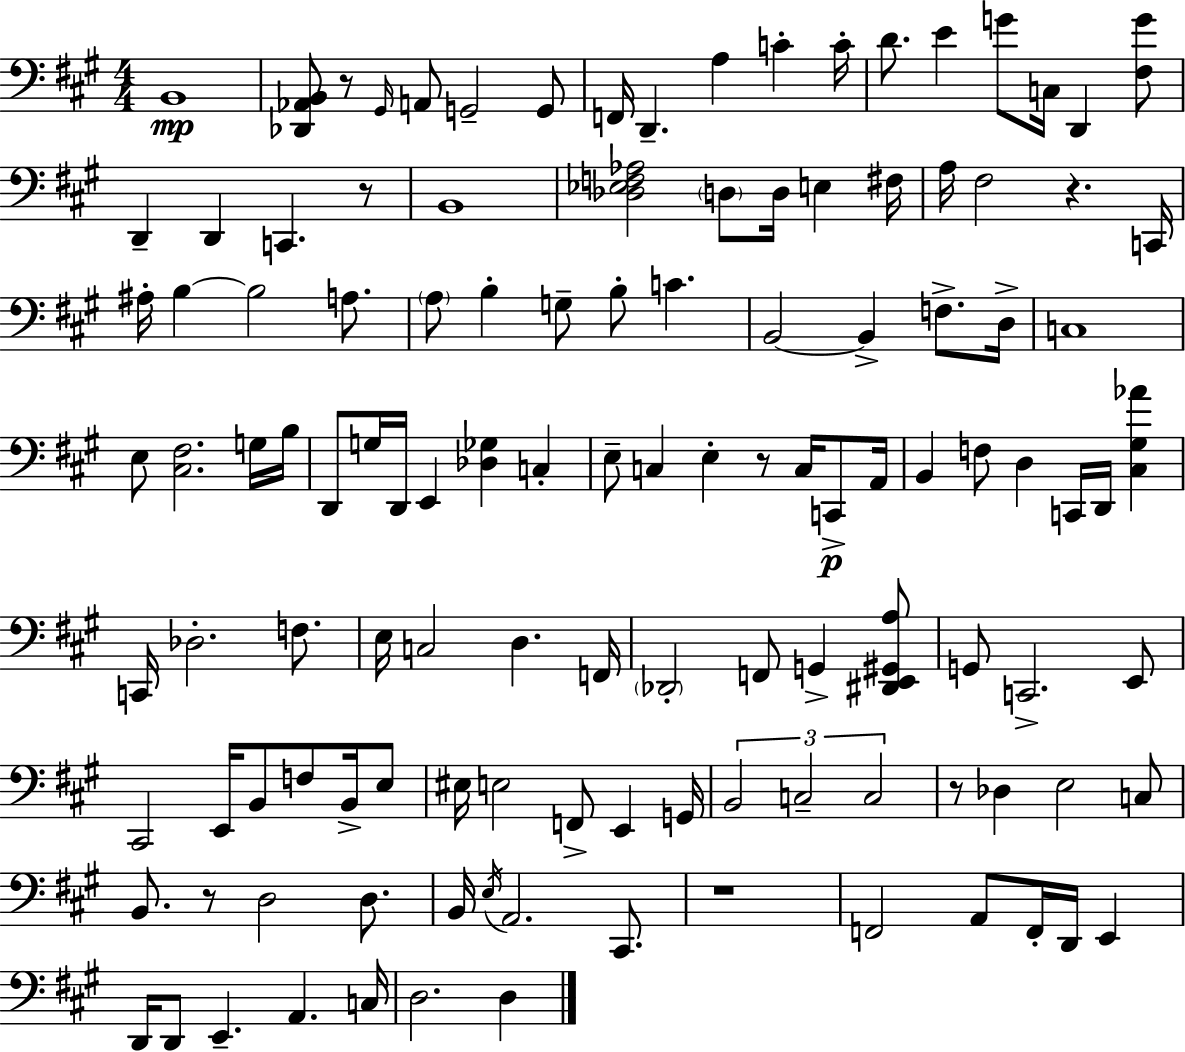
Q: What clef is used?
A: bass